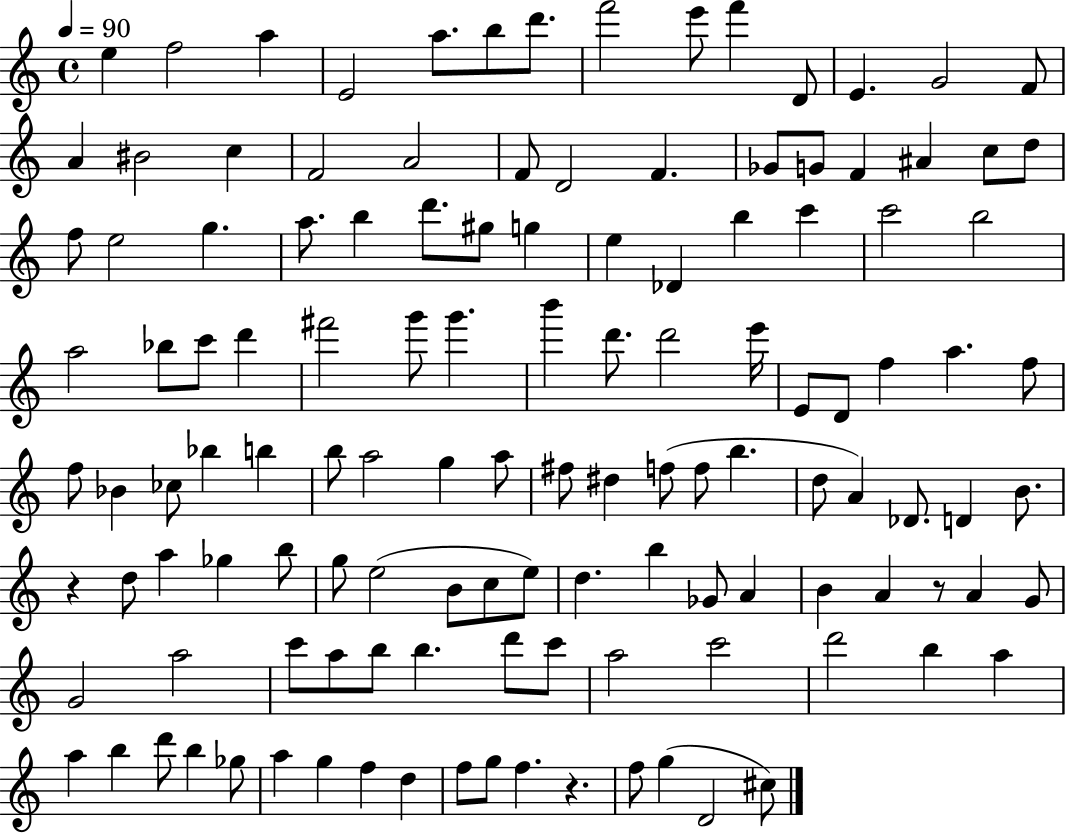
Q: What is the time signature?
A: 4/4